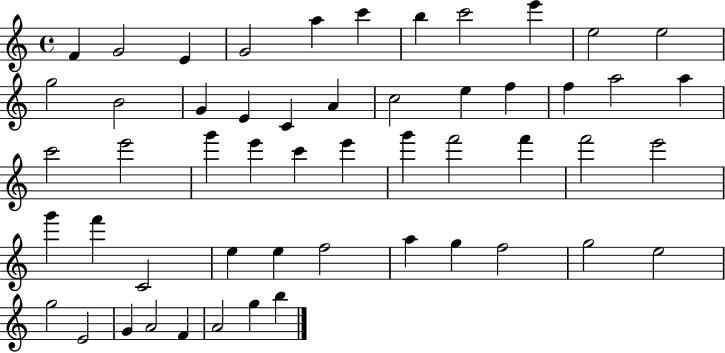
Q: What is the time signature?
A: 4/4